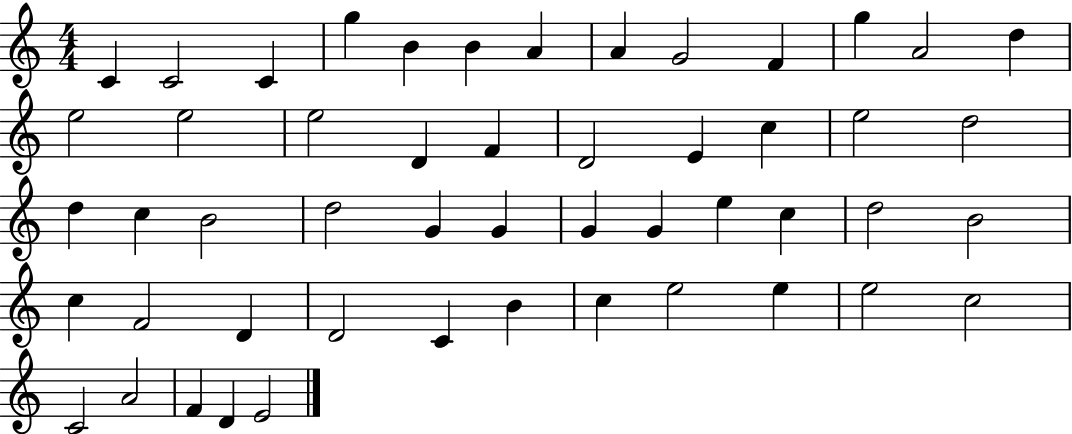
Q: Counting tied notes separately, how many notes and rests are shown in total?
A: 51